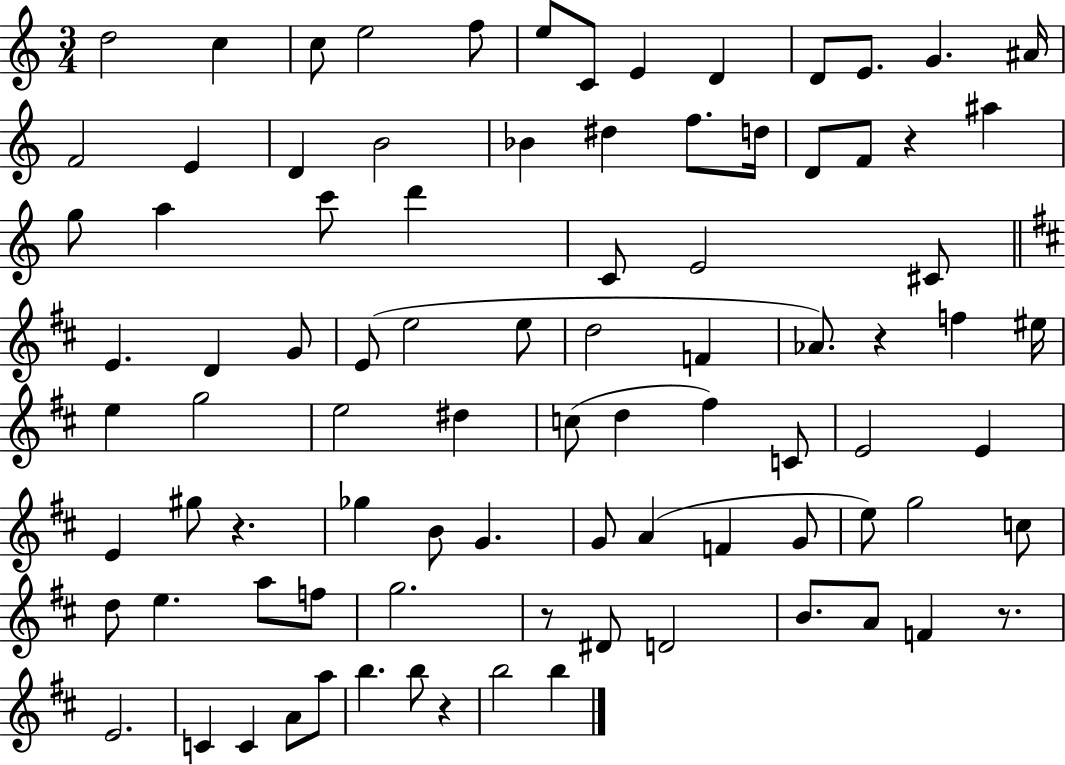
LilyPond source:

{
  \clef treble
  \numericTimeSignature
  \time 3/4
  \key c \major
  d''2 c''4 | c''8 e''2 f''8 | e''8 c'8 e'4 d'4 | d'8 e'8. g'4. ais'16 | \break f'2 e'4 | d'4 b'2 | bes'4 dis''4 f''8. d''16 | d'8 f'8 r4 ais''4 | \break g''8 a''4 c'''8 d'''4 | c'8 e'2 cis'8 | \bar "||" \break \key d \major e'4. d'4 g'8 | e'8( e''2 e''8 | d''2 f'4 | aes'8.) r4 f''4 eis''16 | \break e''4 g''2 | e''2 dis''4 | c''8( d''4 fis''4) c'8 | e'2 e'4 | \break e'4 gis''8 r4. | ges''4 b'8 g'4. | g'8 a'4( f'4 g'8 | e''8) g''2 c''8 | \break d''8 e''4. a''8 f''8 | g''2. | r8 dis'8 d'2 | b'8. a'8 f'4 r8. | \break e'2. | c'4 c'4 a'8 a''8 | b''4. b''8 r4 | b''2 b''4 | \break \bar "|."
}